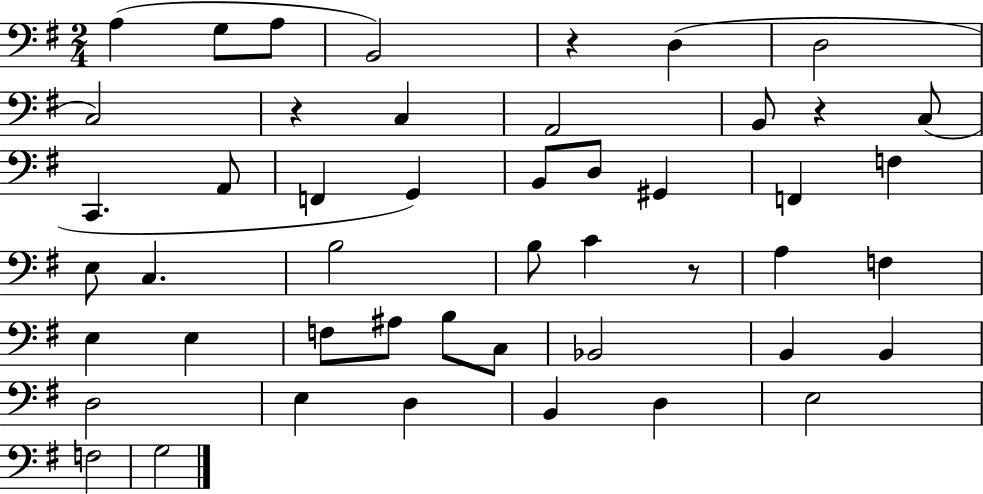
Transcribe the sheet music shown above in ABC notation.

X:1
T:
M:2/4
L:1/8
K:G clef=bass
(A,2 G, A, | B,,4) | z2 (D,2 | D,4 |
C,4) | z2 C,2 | A,,4 | B,, z2 (C, |
C,,3 A,, | =F,,2 G,,2) | B,, D, ^G,,2 | =F,,2 =F,2 |
E, C,3 | B,4 | B, C2 z | A,2 =F,2 |
E,2 E,2 | =F, ^A, B, C, | _B,,4 | B,,2 B,,2 |
D,4 | E,2 D,2 | B,,2 D,2 | E,4 |
=F,4 | G,4 |]